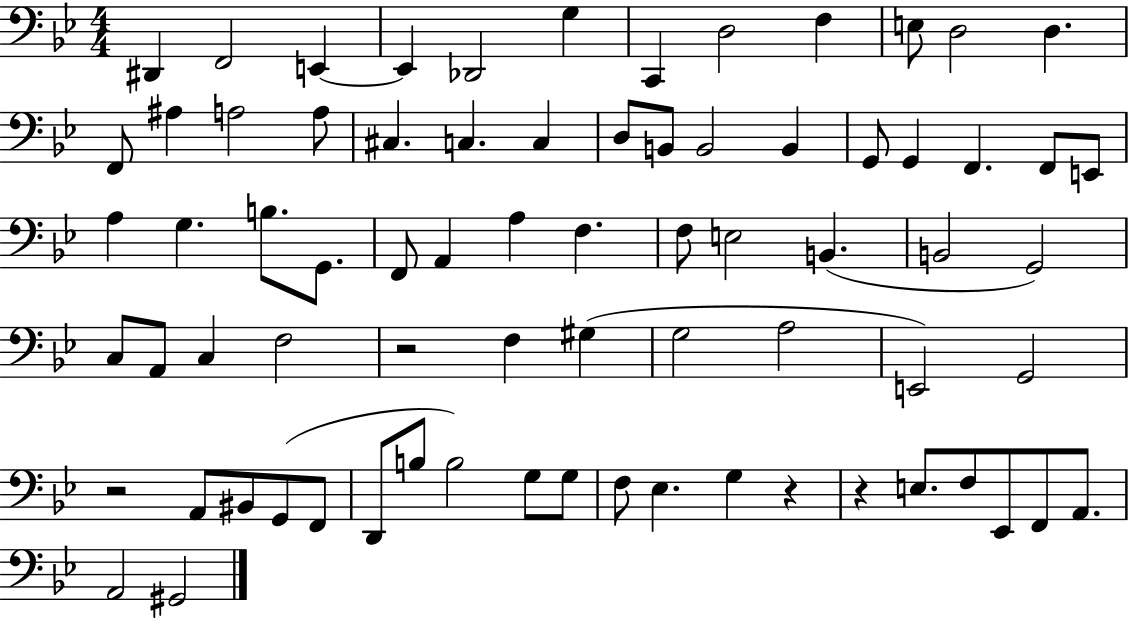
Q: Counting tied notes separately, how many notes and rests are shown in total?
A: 74